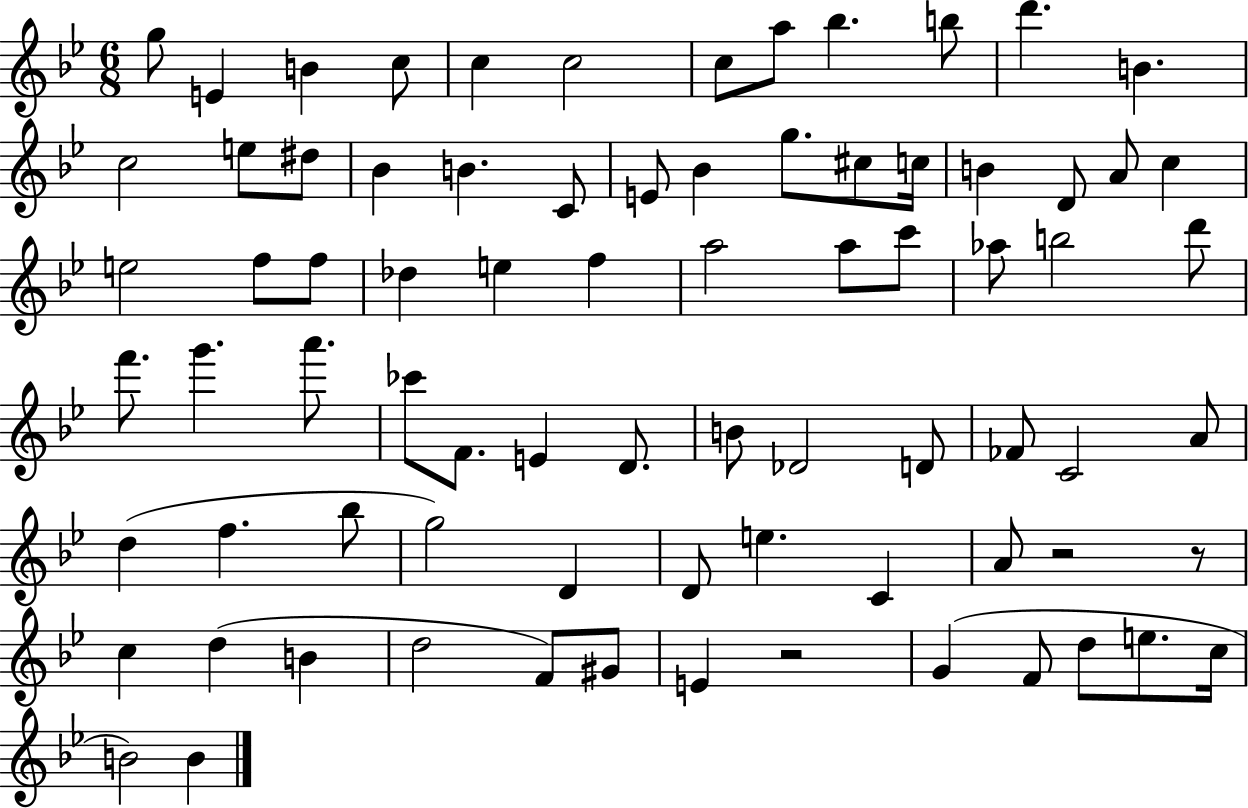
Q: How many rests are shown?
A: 3